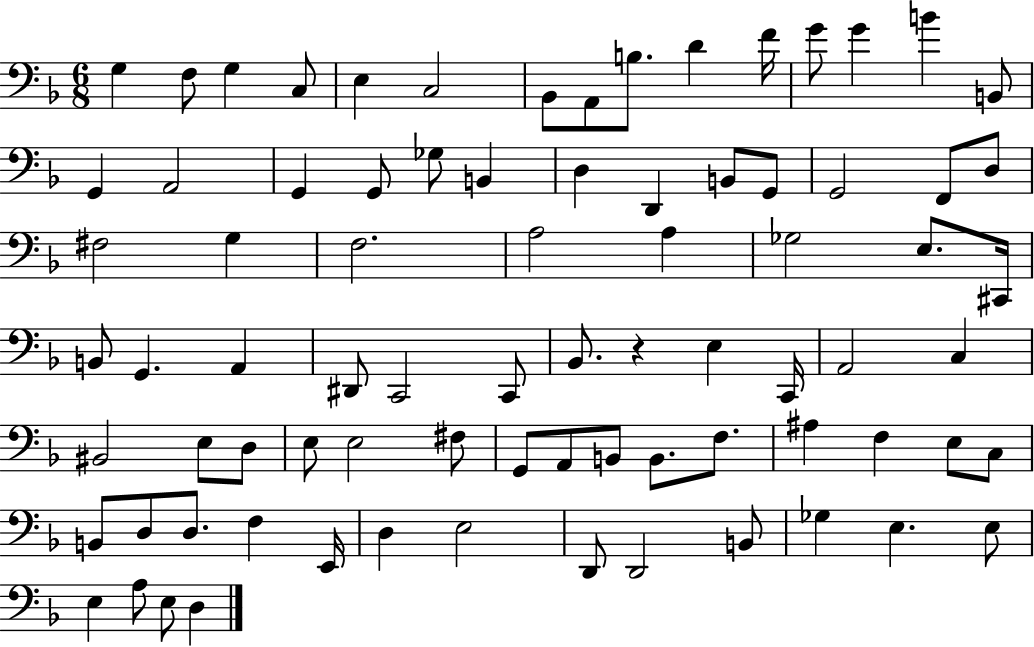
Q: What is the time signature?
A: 6/8